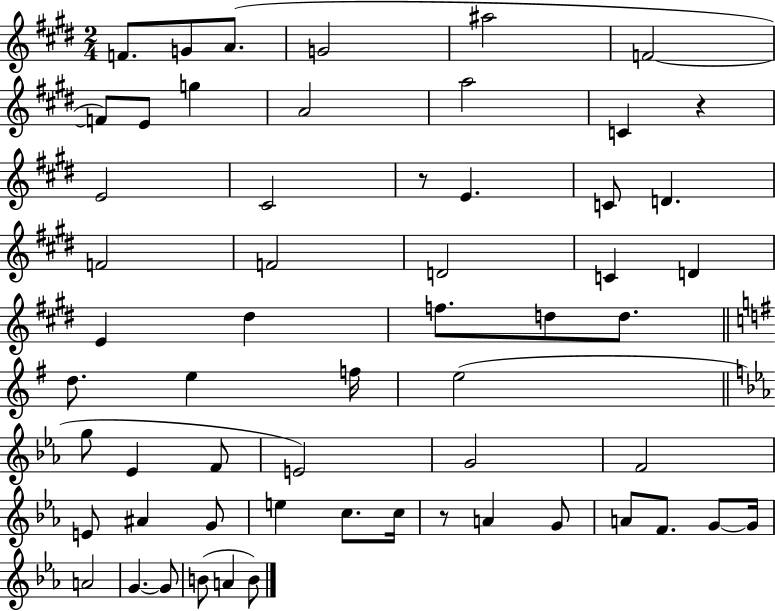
{
  \clef treble
  \numericTimeSignature
  \time 2/4
  \key e \major
  f'8. g'8 a'8.( | g'2 | ais''2 | f'2~ | \break f'8) e'8 g''4 | a'2 | a''2 | c'4 r4 | \break e'2 | cis'2 | r8 e'4. | c'8 d'4. | \break f'2 | f'2 | d'2 | c'4 d'4 | \break e'4 dis''4 | f''8. d''8 d''8. | \bar "||" \break \key g \major d''8. e''4 f''16 | e''2( | \bar "||" \break \key ees \major g''8 ees'4 f'8 | e'2) | g'2 | f'2 | \break e'8 ais'4 g'8 | e''4 c''8. c''16 | r8 a'4 g'8 | a'8 f'8. g'8~ g'16 | \break a'2 | g'4.~ g'8 | b'8( a'4 b'8) | \bar "|."
}